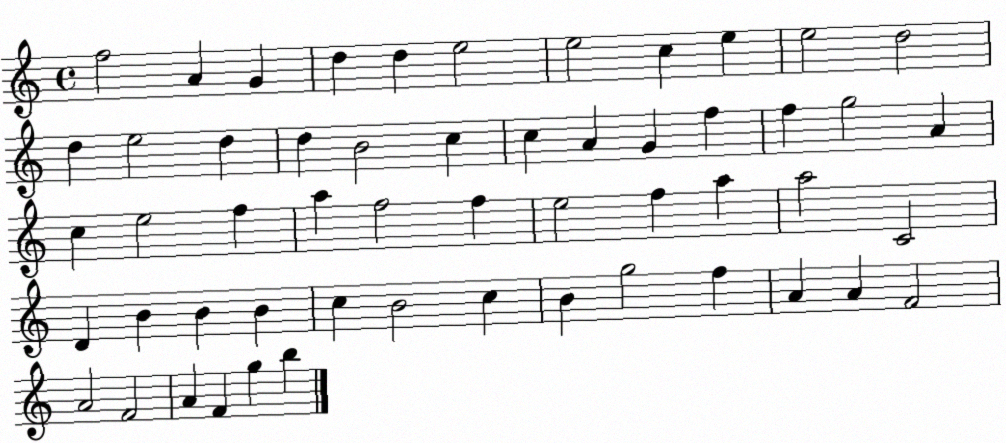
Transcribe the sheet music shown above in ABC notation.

X:1
T:
M:C
L:1/8
K:C
f4 A2 G2 | d2 d2 e4 | e4 c2 e2 | e4 d4 |
d2 e4 d2 | d2 B4 c2 | c2 A2 G2 f2 | f2 g4 A2 |
c2 e4 f2 | a2 f4 f2 | e4 f2 a2 | a4 C4 |
D2 B2 B2 B2 | c2 B4 c2 | B2 g4 f2 | A2 A2 F4 |
A4 F4 | A2 F2 g2 b2 |]